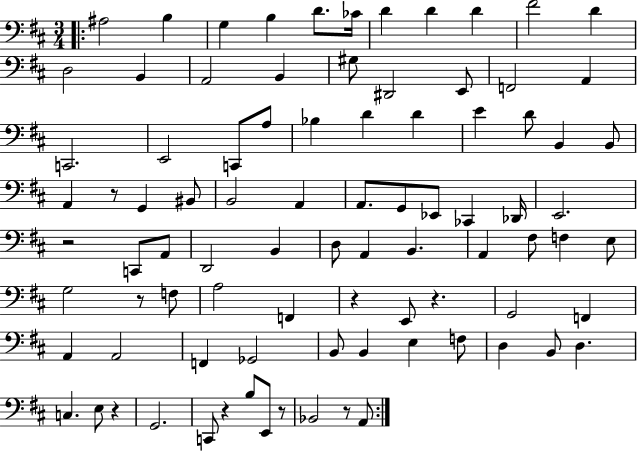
A#3/h B3/q G3/q B3/q D4/e. Cb4/s D4/q D4/q D4/q F#4/h D4/q D3/h B2/q A2/h B2/q G#3/e D#2/h E2/e F2/h A2/q C2/h. E2/h C2/e A3/e Bb3/q D4/q D4/q E4/q D4/e B2/q B2/e A2/q R/e G2/q B#2/e B2/h A2/q A2/e. G2/e Eb2/e Cb2/q Db2/s E2/h. R/h C2/e A2/e D2/h B2/q D3/e A2/q B2/q. A2/q F#3/e F3/q E3/e G3/h R/e F3/e A3/h F2/q R/q E2/e R/q. G2/h F2/q A2/q A2/h F2/q Gb2/h B2/e B2/q E3/q F3/e D3/q B2/e D3/q. C3/q. E3/e R/q G2/h. C2/e R/q B3/e E2/e R/e Bb2/h R/e A2/e